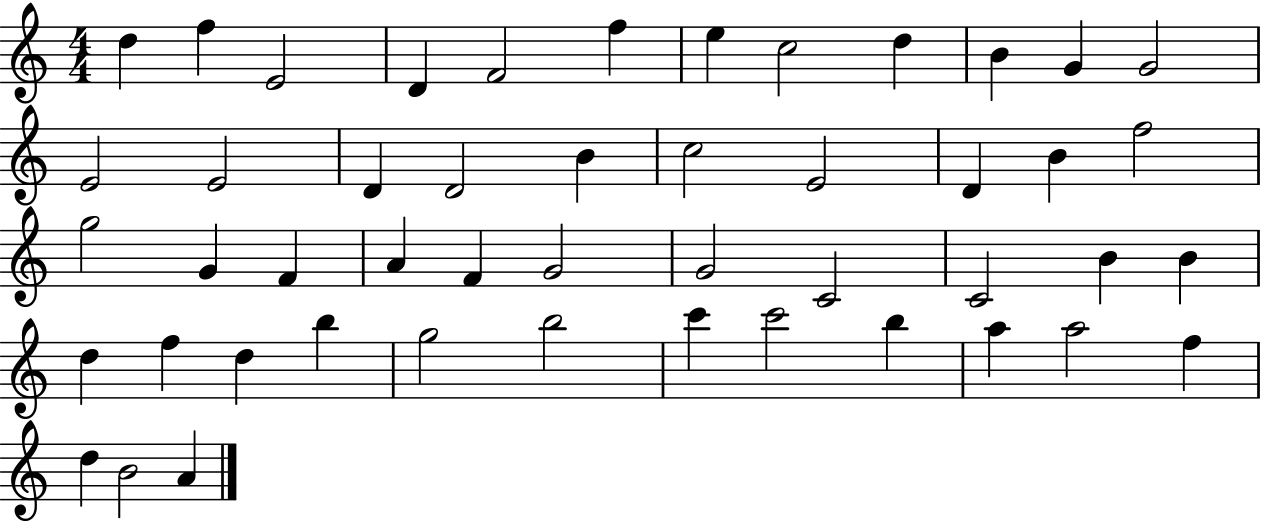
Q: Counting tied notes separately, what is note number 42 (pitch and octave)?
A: B5